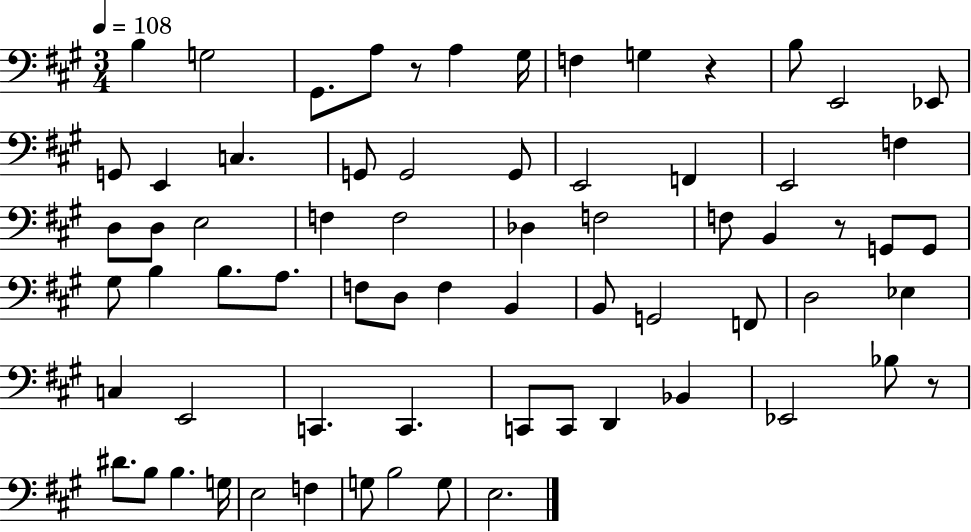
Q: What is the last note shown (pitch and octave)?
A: E3